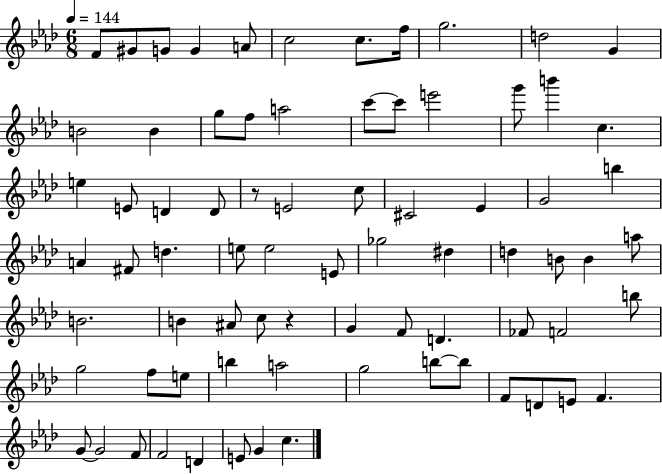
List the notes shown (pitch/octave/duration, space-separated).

F4/e G#4/e G4/e G4/q A4/e C5/h C5/e. F5/s G5/h. D5/h G4/q B4/h B4/q G5/e F5/e A5/h C6/e C6/e E6/h G6/e B6/q C5/q. E5/q E4/e D4/q D4/e R/e E4/h C5/e C#4/h Eb4/q G4/h B5/q A4/q F#4/e D5/q. E5/e E5/h E4/e Gb5/h D#5/q D5/q B4/e B4/q A5/e B4/h. B4/q A#4/e C5/e R/q G4/q F4/e D4/q. Fb4/e F4/h B5/e G5/h F5/e E5/e B5/q A5/h G5/h B5/e B5/e F4/e D4/e E4/e F4/q. G4/e G4/h F4/e F4/h D4/q E4/e G4/q C5/q.